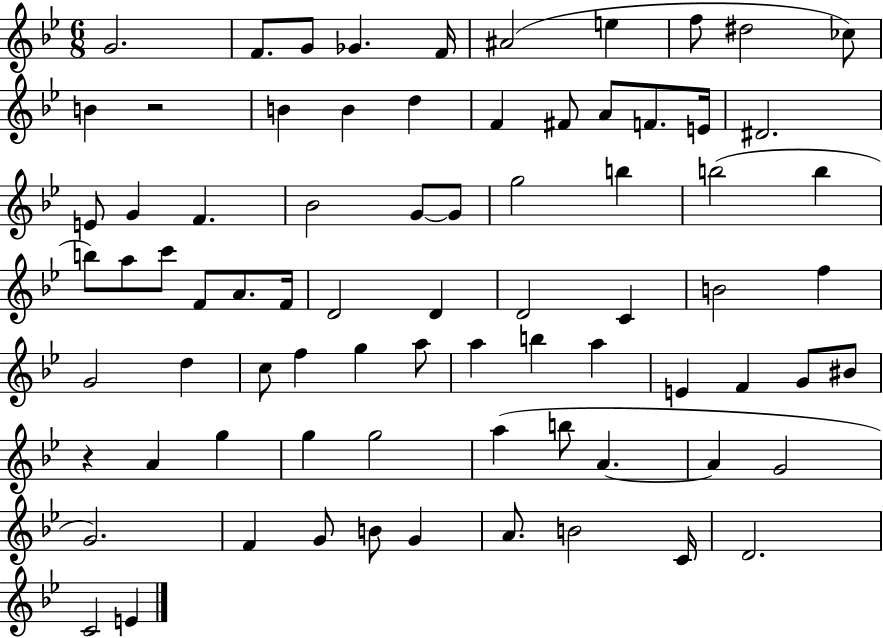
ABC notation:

X:1
T:
M:6/8
L:1/8
K:Bb
G6 | F3/2 G _G3 F/2 | (^A4 =e2 | f ^d4 _c) |
=B2 z4 | =B2 =B2 d2 | F2 ^F A =F3/2 =E/2 | ^D6 |
=E G2 F3 | B4 G- G | g4 =b2 | (=b4 =b2 |
=b) a c' F A3/2 F/2 | D4 D2 | D4 C2 | =B4 f2 |
G4 d2 | c f2 g2 a | a2 =b2 a2 | =E2 F2 G ^B |
z2 A2 g2 | g2 g4 | (a2 =b A3- | A2 G4 |
G6) | F2 G =B G2 | A3/2 =B4 C/2 | D6 |
C4 =E2 |]